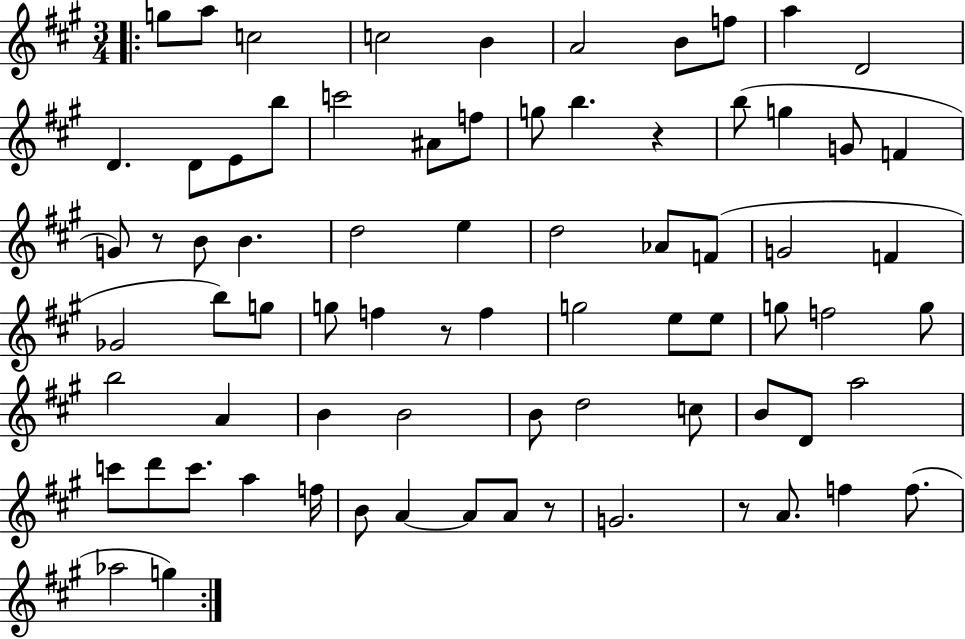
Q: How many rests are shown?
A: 5